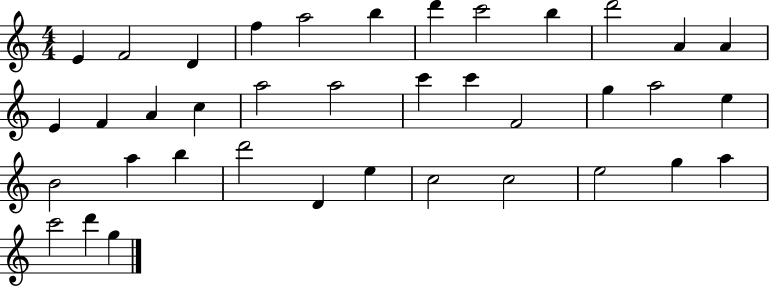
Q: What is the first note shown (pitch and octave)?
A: E4